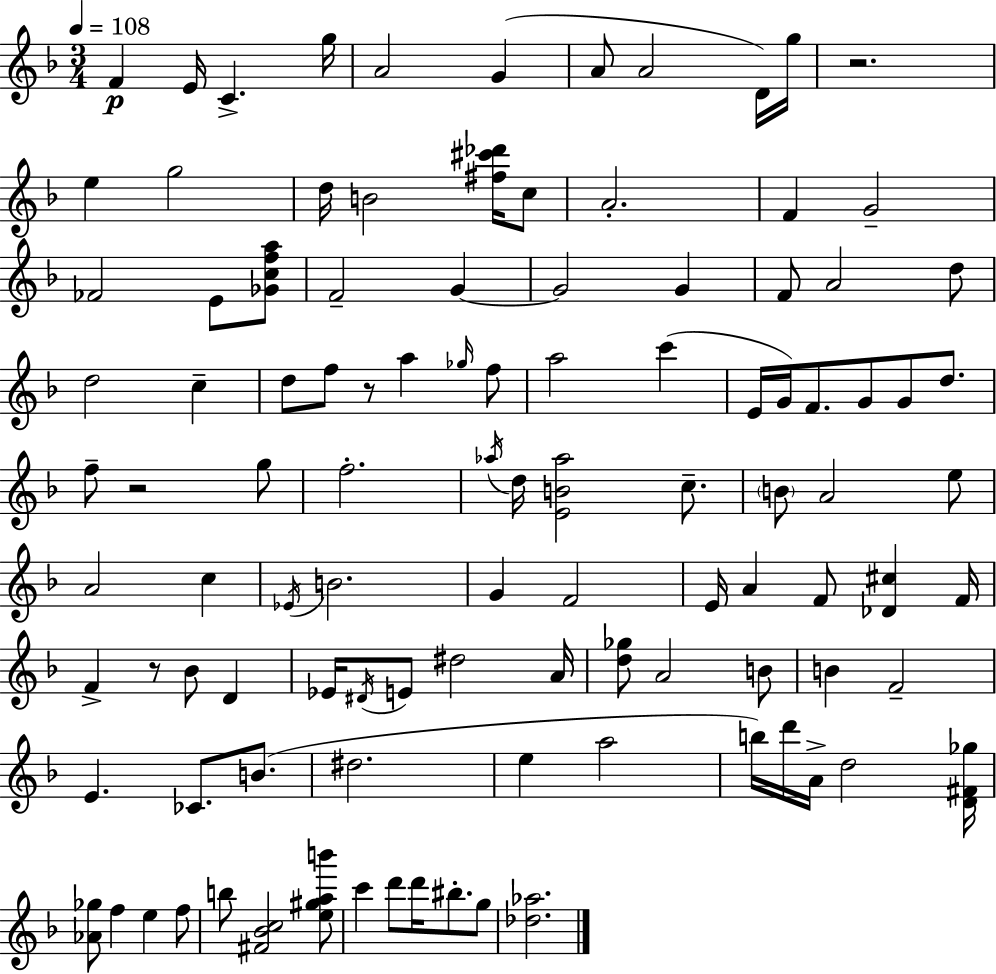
X:1
T:
M:3/4
L:1/8
Q:1/4=108
K:F
!p!F2 E/2 !accent!C3 g/2 | A4 (G2 | A A4 D/2) g/2 | z6 |
e2 g4 | d/2 =B4 [^f^c'_d']/2 =c | .A6 | F2 !tenuto!G4 |
_F4 E [_Gc=fa] | !tenuto!F4 G2- | G4 G2 | F A4 d |
d4 !tenuto!c2 | d f z a2 {_g/2} f | a4 (c'2 | E/2 G/2) F3/2 G G d3/2 |
!tenuto!f z4 g | .f6 | {/_a/2} d/2 [E=B_a]4 !tenuto!c3/2 | =B A4 e |
A4 c2 | {/_E/2} =B6 | G2 F4 | E/2 A2 F [_D^c]2 F/2 |
!accent!F2 z B D2 | _E/2 {/^D/2} =E ^d4 A/2 | [d_g] A4 =B | =B2 !tenuto!F4 |
E3 _C3/2 (=B3/2 | ^d6 | e2 a4 | =b/2) d'/2 !accent!A/2 d4 [D^F_g]/2 |
[_A_g] f2 e2 f | =b [^F_Bc]4 [e^ga=b'] | c'2 d' d'/2 .^b3/2 g | [_d_a]6 |]